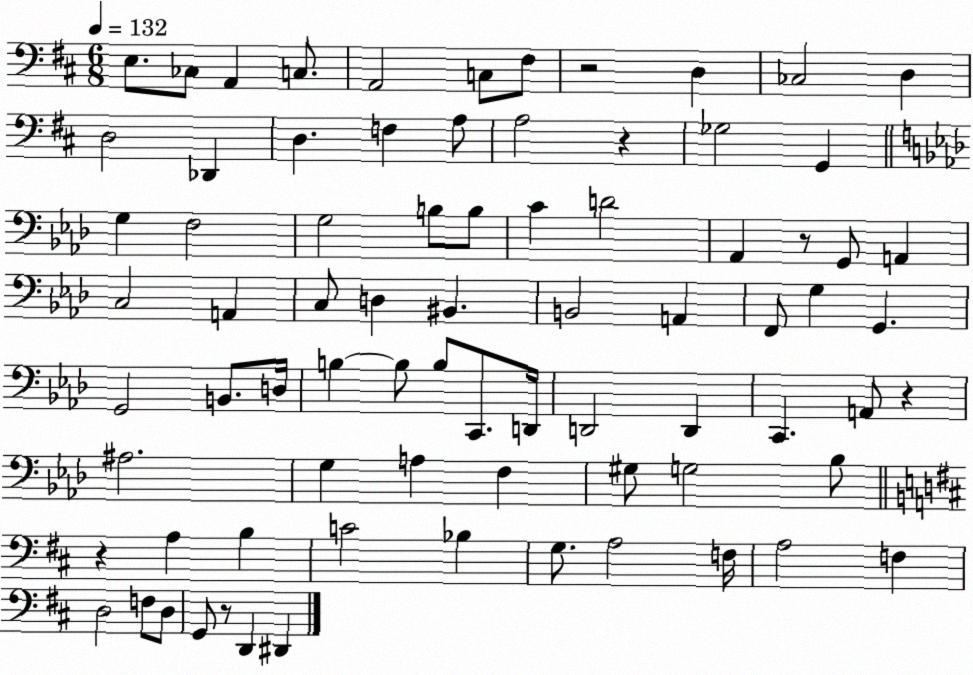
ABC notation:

X:1
T:
M:6/8
L:1/8
Q:1/4=132
K:D clef=bass
E,3/2 _C, A,,2 =C,3/2 | A,,4 =C, F, | z4 D,2 | _C,4 D,2 |
D,4 _D,,2 | D,3 =F,2 A, | A,4 z2 | _G,4 =G,,2 ||
K:Fm clef=bass
G,2 F,4 | G,4 =B, =B, | C2 =D4 | A,,2 z G,, =A,,2 |
C,4 =A,,2 | C, =D,2 ^B,,3 | =B,,4 =A,,2 | F,, G,2 G,,3 |
G,,4 =B,,3/2 =D,/2 | =B,2- =B, =B, C,,3/2 =D,,/2 | =D,,4 =D,,2 | C,,3 =A,, z2 |
^A,6 | G,2 =A,2 F,2 | ^G, =G,4 B, ||
K:D clef=bass
z2 A,2 B,2 | =C4 _B,2 | G,3/2 A,4 =F,/2 | A,4 =F,2 |
D,4 =F, D, | G,, z D,,2 ^D,,2 |]